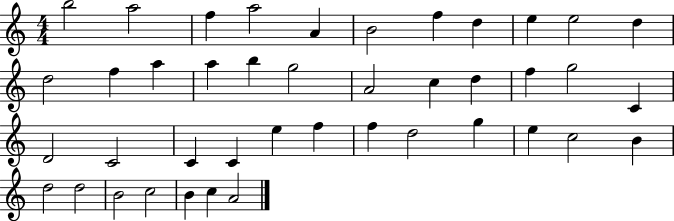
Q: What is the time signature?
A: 4/4